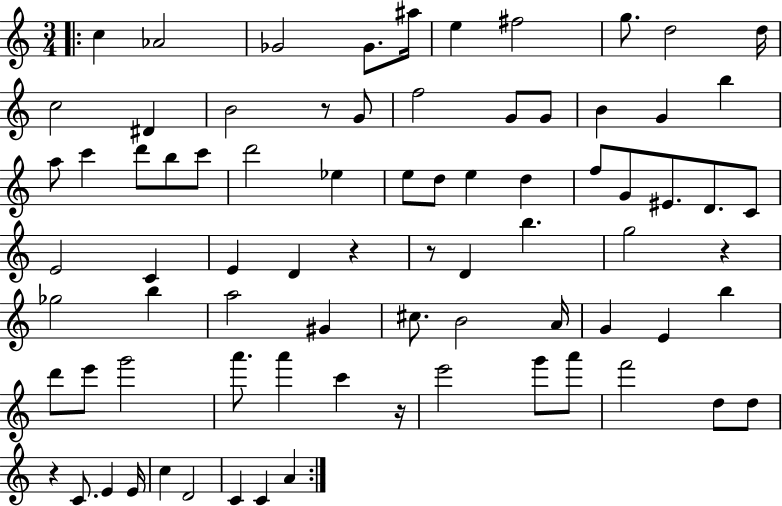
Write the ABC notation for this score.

X:1
T:
M:3/4
L:1/8
K:C
|: c2 _A4 | _G4 _G3/2 ^a/2 | e2 ^f4 | g3/2 d4 d/2 |
c4 ^D2 | B4 z G | f4 G G | B2 G2 b2 |
a c'2 d' b c' | d'4 _e2 | e d e2 d2 | f G ^E3/2 D3/2 C |
E4 C2 | E2 D2 z2 | z D2 b3 | g4 z2 |
_g4 b2 | a4 ^G2 | ^c3/2 B4 A/2 | G2 E2 b2 |
d' e' g'4 | a'3/2 a'2 c'2 z/2 | e'4 g' a' | f'4 d d |
z2 C3/2 E2 E/2 | c2 D4 | C2 C2 A2 :|